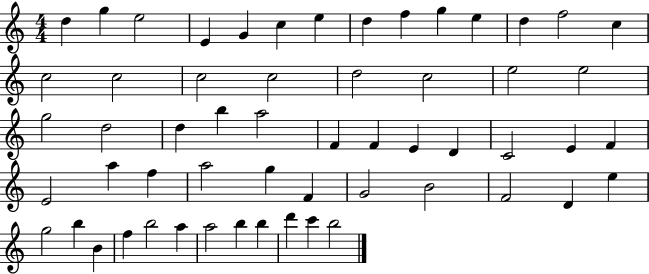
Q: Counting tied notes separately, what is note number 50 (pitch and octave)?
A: B5